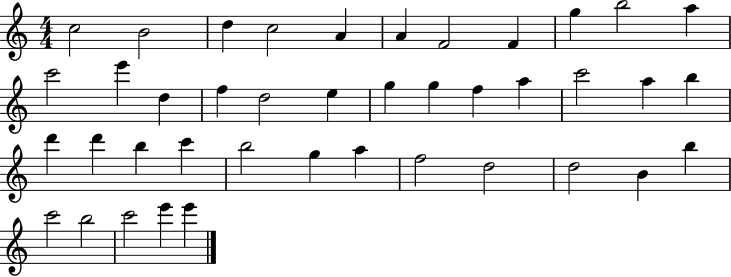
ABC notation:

X:1
T:
M:4/4
L:1/8
K:C
c4 B4 | d2 c4 A2 | A2 F4 F2 | g2 b4 a2 |
c'4 e'2 d2 | f2 d4 e2 | g2 g2 f2 a2 | c'4 a2 b2 |
d'2 d'2 b2 c'2 | b4 g2 a2 | f4 d4 | d4 B2 b2 |
c'4 b4 | c'4 e'2 e'2 |]